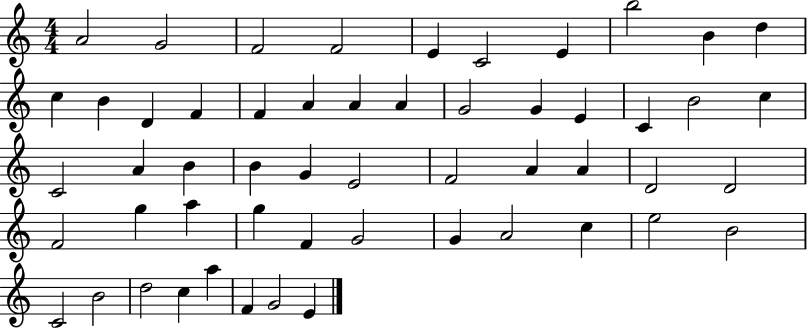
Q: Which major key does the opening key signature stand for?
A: C major